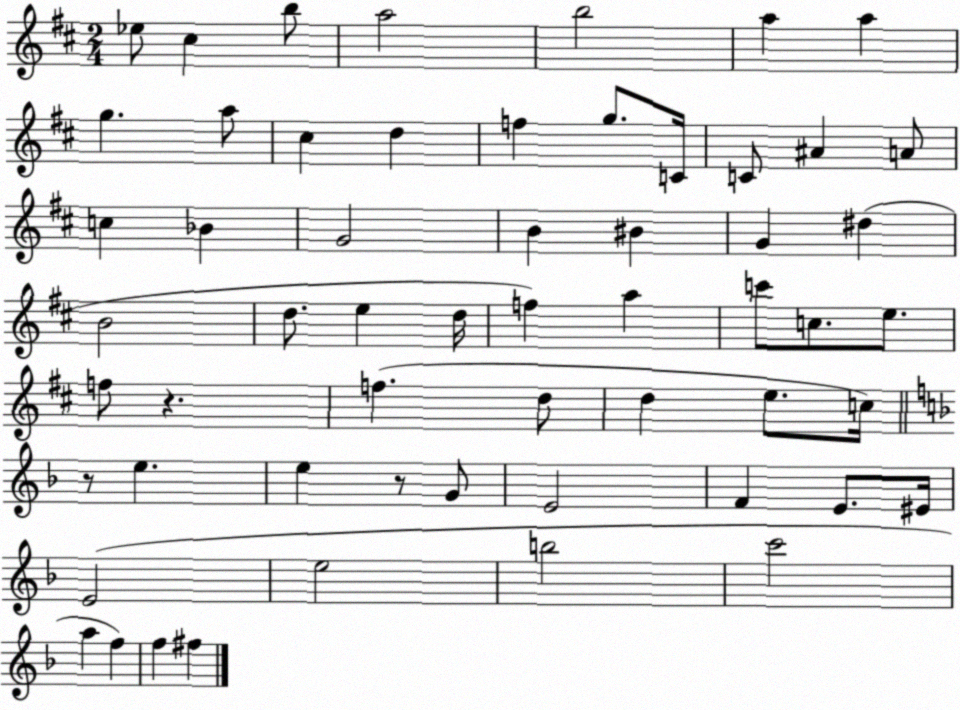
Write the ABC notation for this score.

X:1
T:
M:2/4
L:1/8
K:D
_e c2 b | a4 | b4 | a2 a2 |
g3 a | c2 d2 | =f2 g3/2 =C/2 | =C ^A2 =A |
=c2 _B2 | G4 | B2 ^B2 | G2 (^d2 |
B4 | d3/2 e2 d/2 | =f2) a2 | =c' =c3/2 e3/2 |
=f z3 | (=f3 d | d2 e3/2 =c/2) ||
K:F
z e3 | e2 z G | E4 | F2 E3/2 ^E/2 |
(E4 | e4 | =b4 | c'4 |
a2 f2) | f2 ^f2 |]